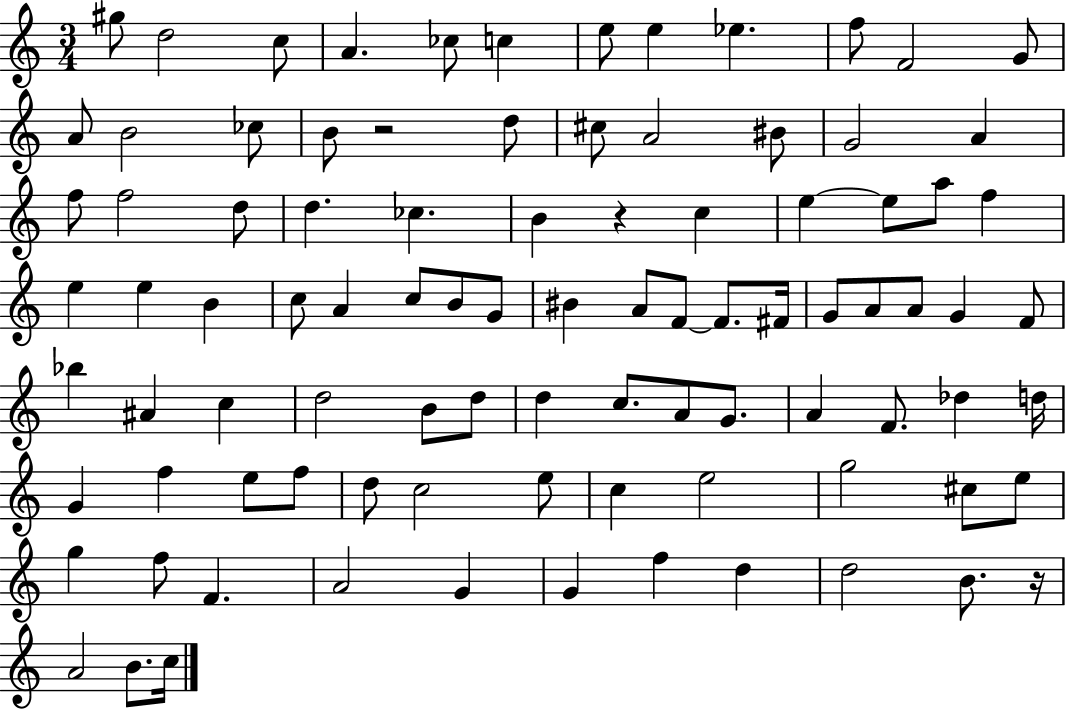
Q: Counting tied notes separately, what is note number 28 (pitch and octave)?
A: B4